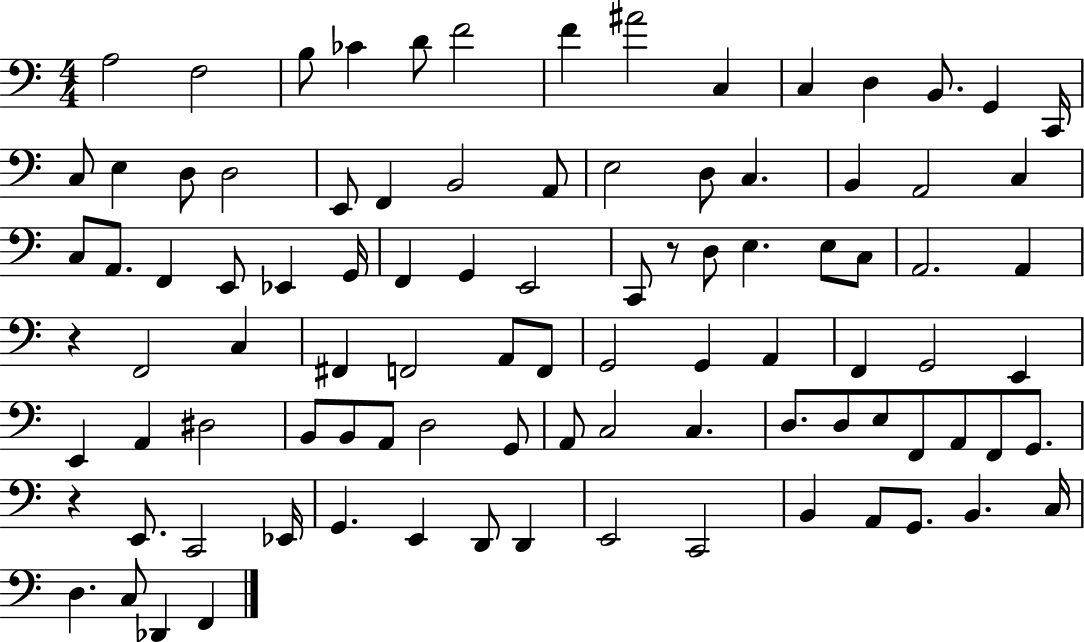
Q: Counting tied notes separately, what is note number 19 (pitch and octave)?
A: E2